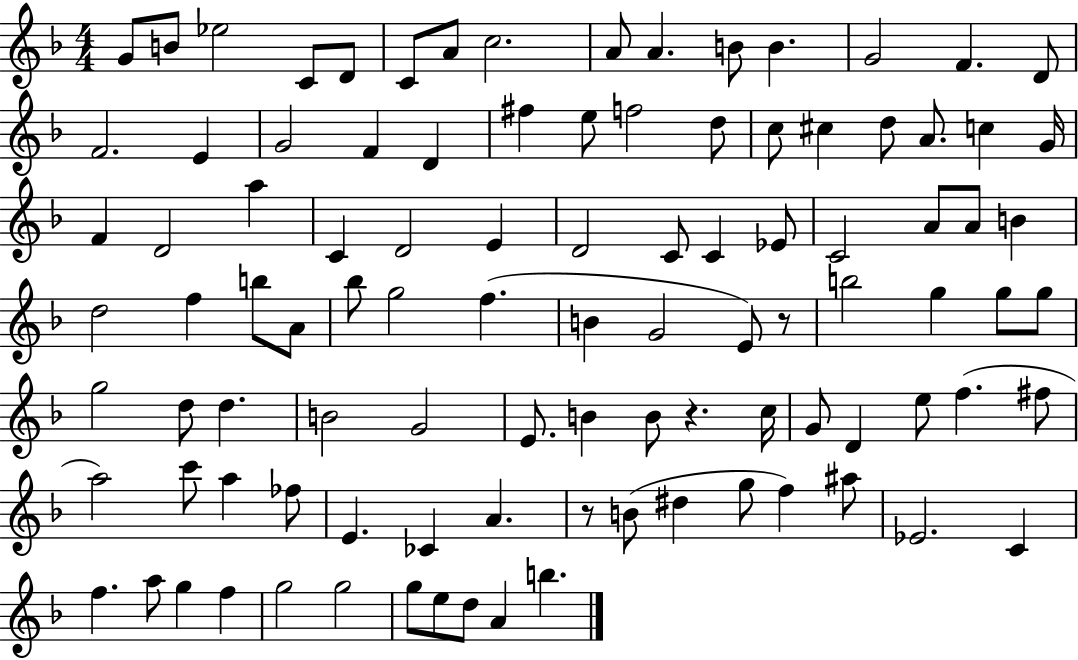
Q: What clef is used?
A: treble